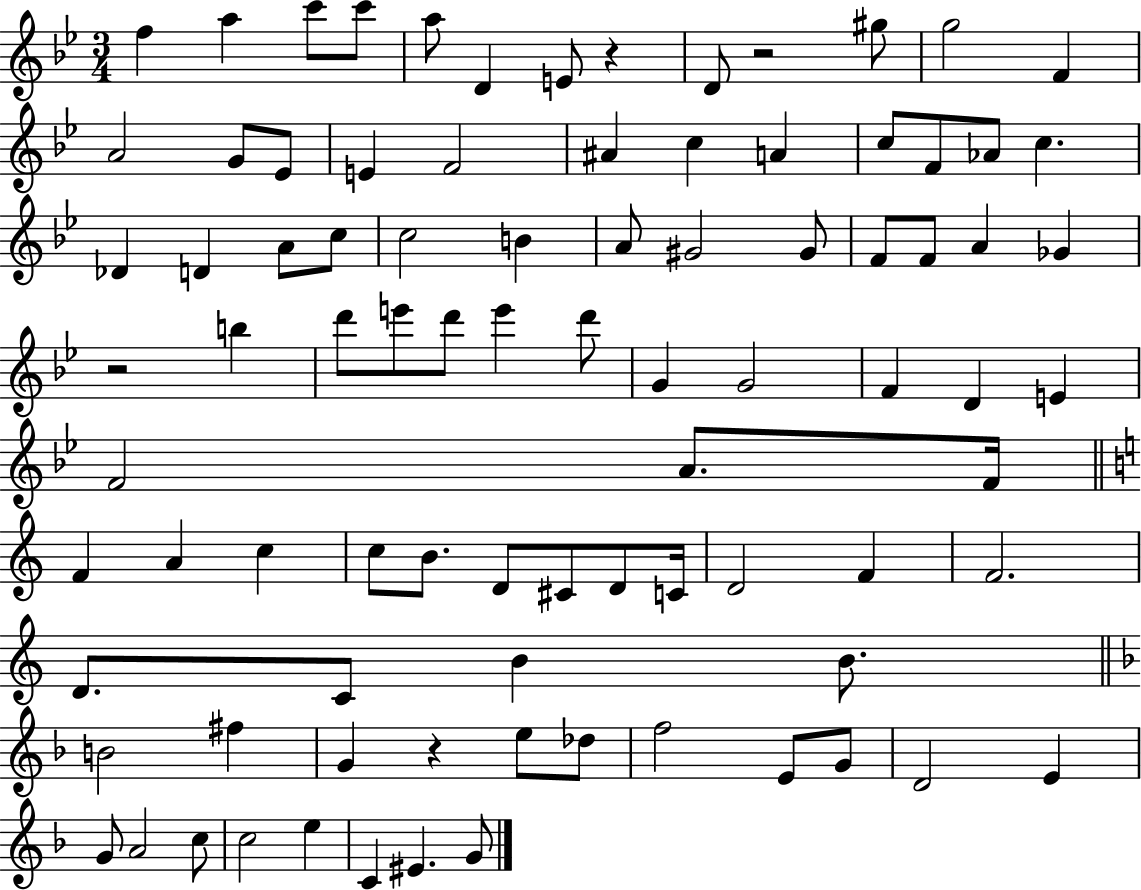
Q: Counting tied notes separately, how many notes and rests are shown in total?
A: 88